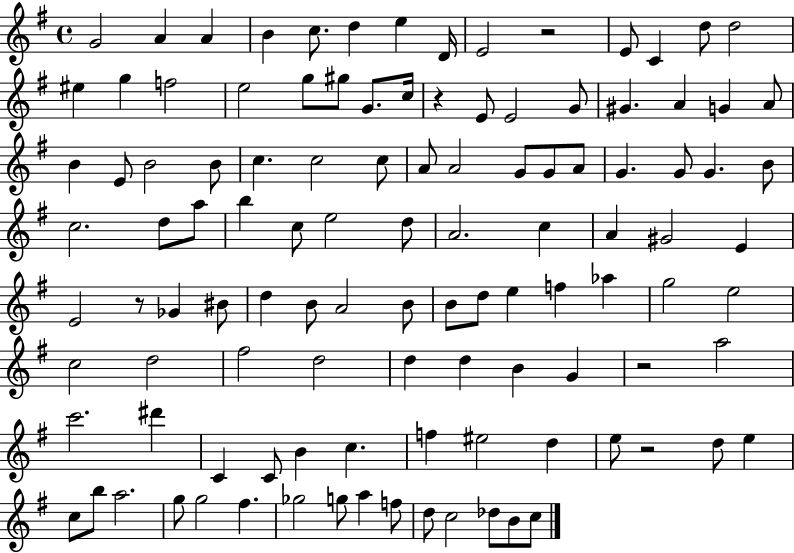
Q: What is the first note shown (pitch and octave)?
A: G4